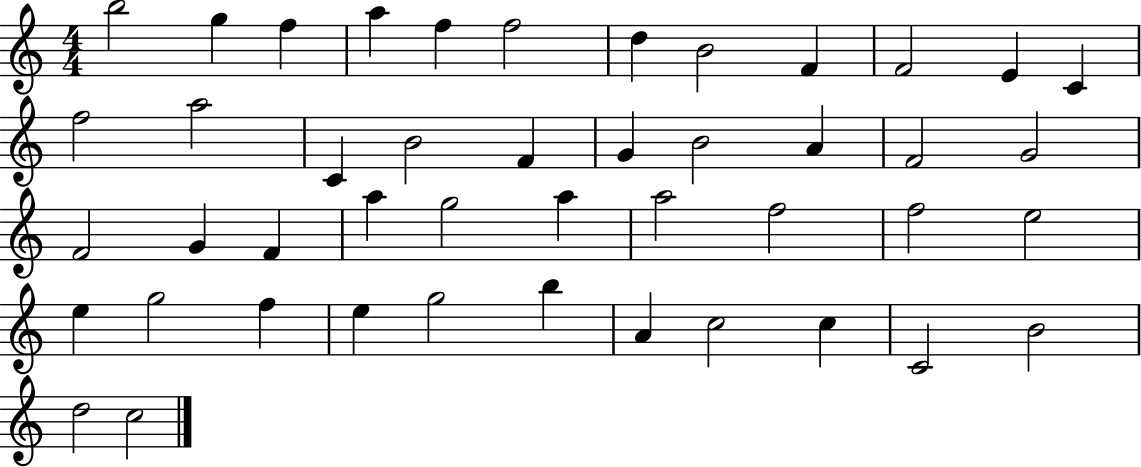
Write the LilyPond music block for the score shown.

{
  \clef treble
  \numericTimeSignature
  \time 4/4
  \key c \major
  b''2 g''4 f''4 | a''4 f''4 f''2 | d''4 b'2 f'4 | f'2 e'4 c'4 | \break f''2 a''2 | c'4 b'2 f'4 | g'4 b'2 a'4 | f'2 g'2 | \break f'2 g'4 f'4 | a''4 g''2 a''4 | a''2 f''2 | f''2 e''2 | \break e''4 g''2 f''4 | e''4 g''2 b''4 | a'4 c''2 c''4 | c'2 b'2 | \break d''2 c''2 | \bar "|."
}